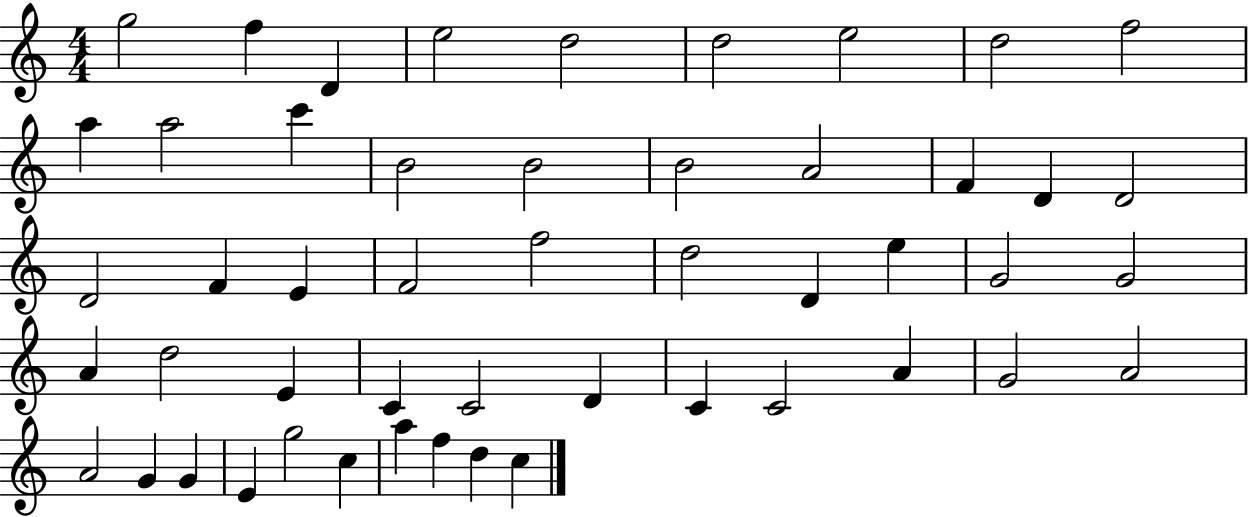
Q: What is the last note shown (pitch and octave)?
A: C5